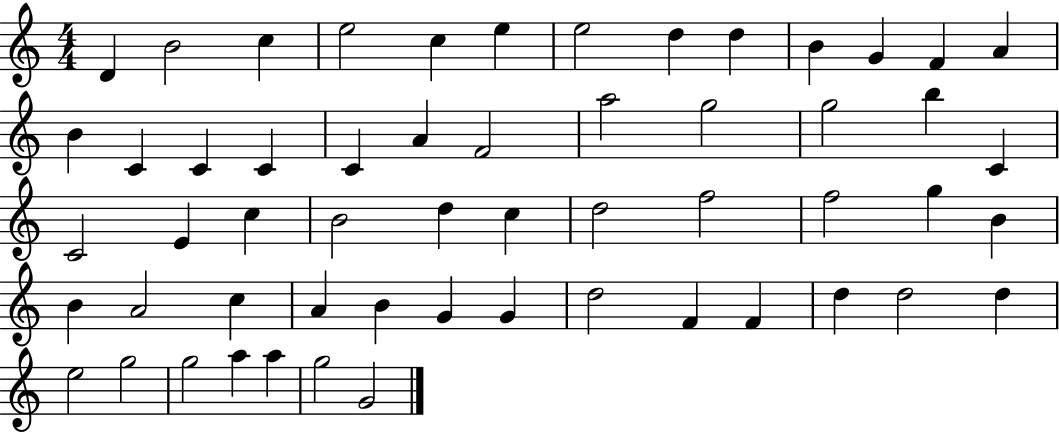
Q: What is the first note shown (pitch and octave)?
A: D4